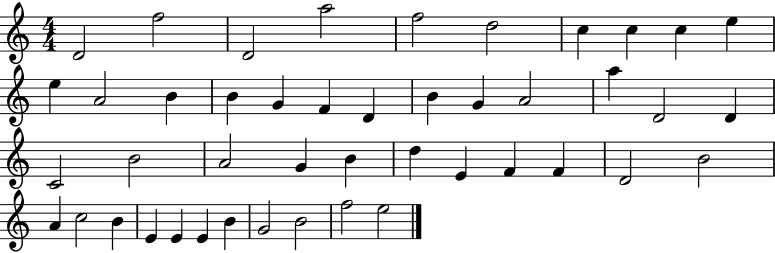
{
  \clef treble
  \numericTimeSignature
  \time 4/4
  \key c \major
  d'2 f''2 | d'2 a''2 | f''2 d''2 | c''4 c''4 c''4 e''4 | \break e''4 a'2 b'4 | b'4 g'4 f'4 d'4 | b'4 g'4 a'2 | a''4 d'2 d'4 | \break c'2 b'2 | a'2 g'4 b'4 | d''4 e'4 f'4 f'4 | d'2 b'2 | \break a'4 c''2 b'4 | e'4 e'4 e'4 b'4 | g'2 b'2 | f''2 e''2 | \break \bar "|."
}